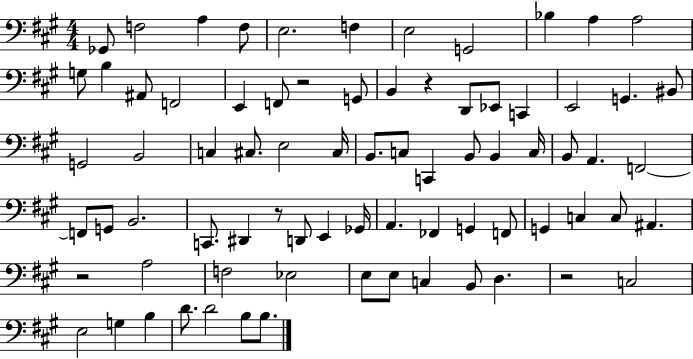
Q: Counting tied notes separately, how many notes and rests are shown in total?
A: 77